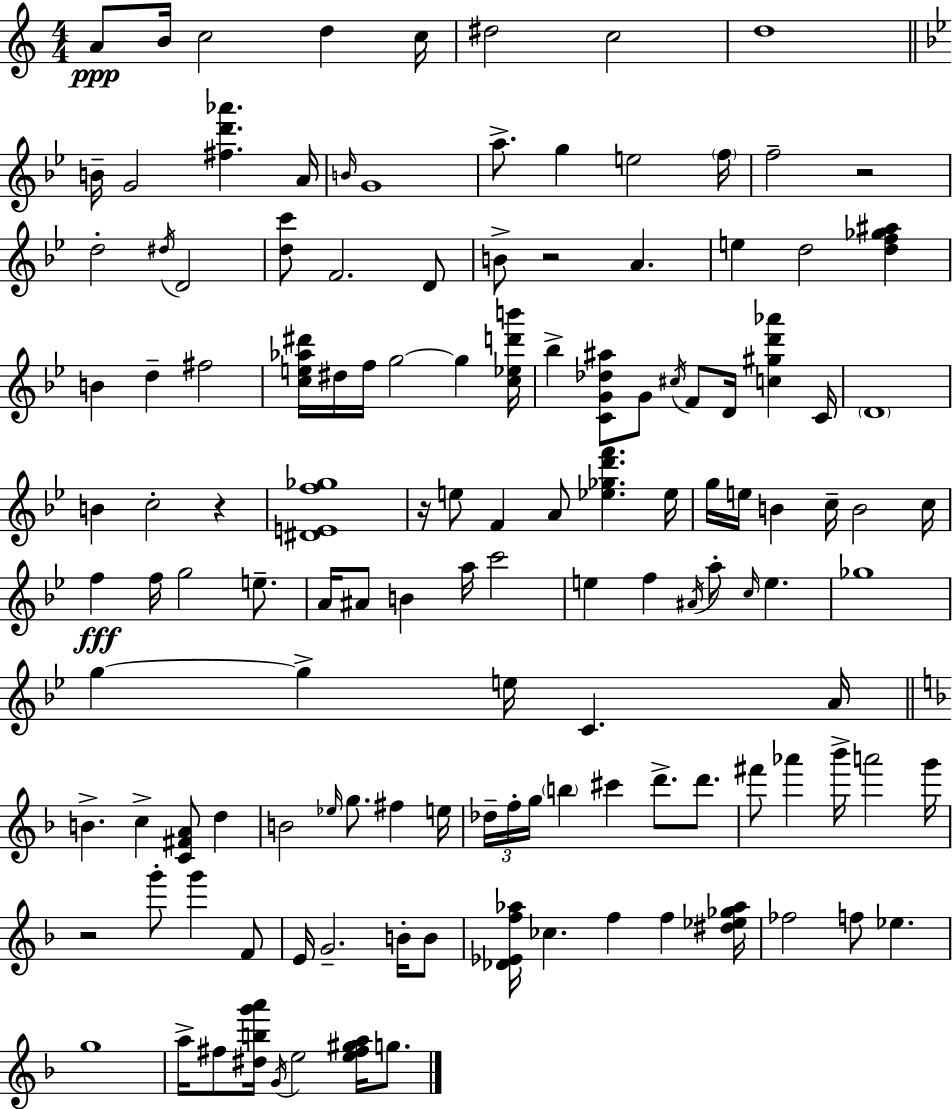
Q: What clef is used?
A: treble